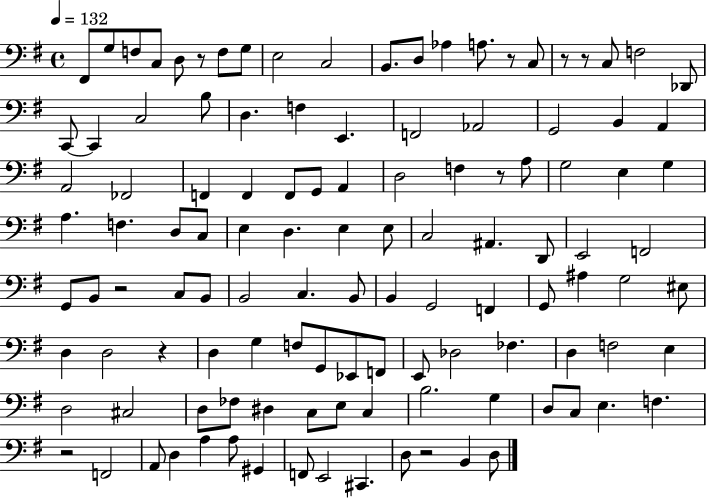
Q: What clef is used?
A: bass